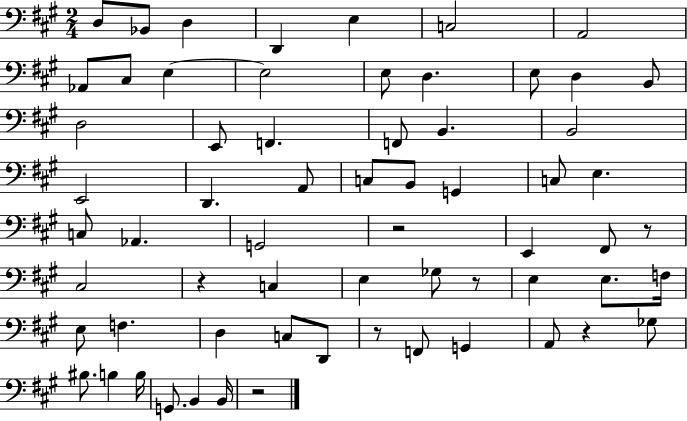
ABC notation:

X:1
T:
M:2/4
L:1/8
K:A clef=bass
D, _B,, D,2 | D,,2 E,2 | =C,4 | A,,4 |
_A,, C, E,2- | E,4 | E, D,3 | E, D,2 B,, |
D,4 | E,, =F,,3 | =F,, B,,3 | B,,4 |
E,,4 | D,,3 A,, | =C, B,, =G,,2 | =C, E,3 |
=C, _A,,3 | =G,,4 | z4 | E,,2 F,, z |
C,4 | z2 =C,2 | E,2 _G, z | E,2 E,3/2 =F,/2 |
E, =F,3 | D,2 =C, D,, | z =F,, =G,,2 | A,, z2 _G, |
^B,3/2 =B,2 =B,/2 | =G,,3/2 B,,2 B,,/2 | z4 |]